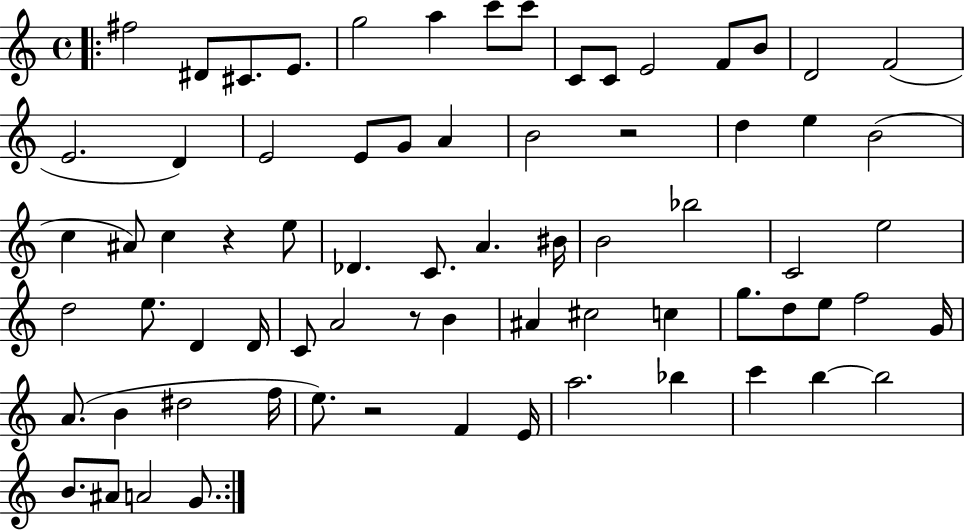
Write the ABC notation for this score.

X:1
T:
M:C
L:1/8
K:C
|: ^f4 ^D ^C3/2 E3/2 | g4 a2 c' c' | C C E4 F B | D4 (F4 |
E6 D2) | E4 E G A2 | B4 z4 | d2 e2 (B4 |
c2 ^A) c2 z2 e | _D3 C3/2 A3 ^B/2 | B4 _b4 | C4 e4 |
d4 e3/2 D2 D/2 | C A4 z B2 | ^A2 ^c4 =c2 | g3/2 d e f4 G/2 |
(A3/2 B2 ^d4 f/2 | e3/2) z4 F2 E/2 | a6 _b2 | c'2 b2- b4 |
B3/2 ^A =A4 G3/2 :|